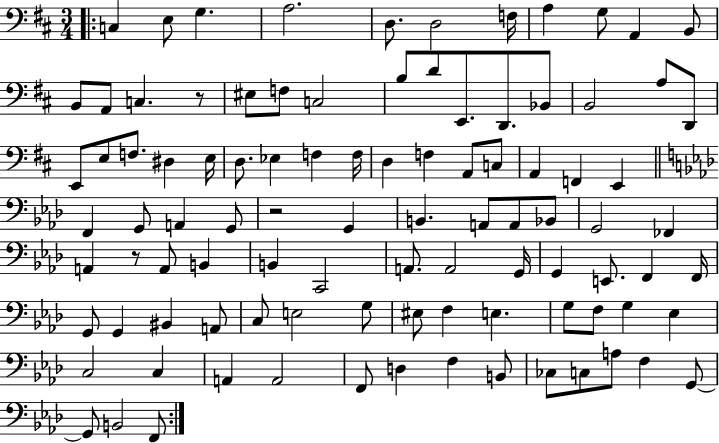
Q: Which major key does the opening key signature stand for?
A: D major